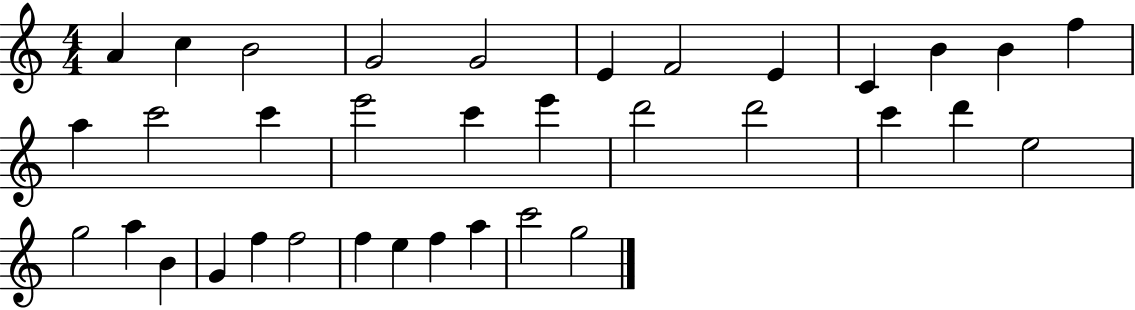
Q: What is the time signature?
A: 4/4